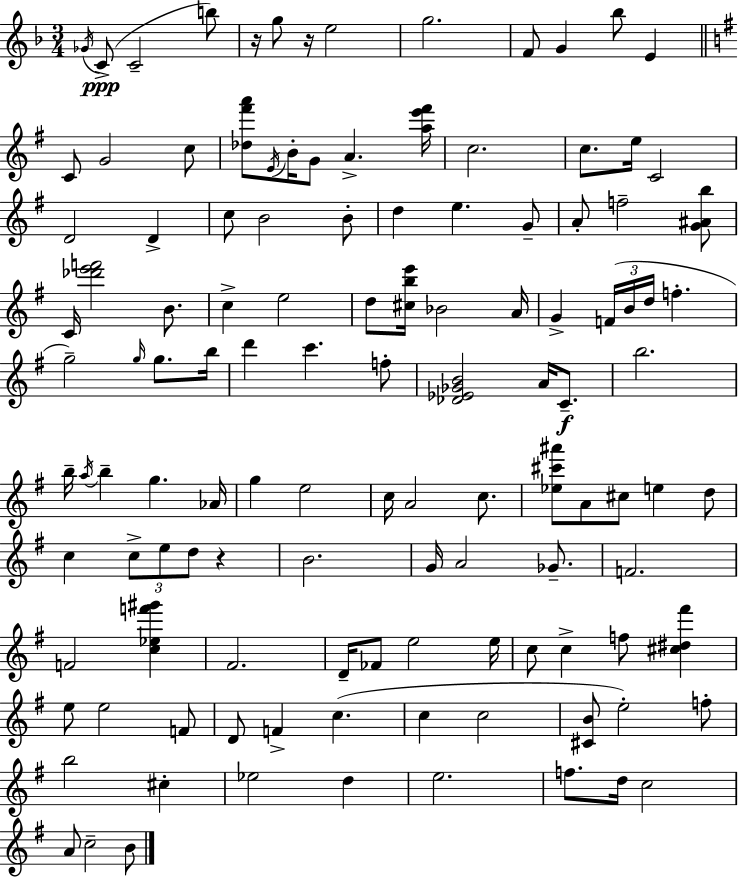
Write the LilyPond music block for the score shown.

{
  \clef treble
  \numericTimeSignature
  \time 3/4
  \key d \minor
  \acciaccatura { ges'16 }(\ppp c'8-> c'2-- b''8) | r16 g''8 r16 e''2 | g''2. | f'8 g'4 bes''8 e'4 | \break \bar "||" \break \key g \major c'8 g'2 c''8 | <des'' fis''' a'''>8 \acciaccatura { e'16 } b'16-. g'8 a'4.-> <a'' e''' fis'''>16 | c''2. | c''8. e''16 c'2 | \break d'2 d'4-> | c''8 b'2 b'8-. | d''4 e''4. g'8-- | a'8-. f''2-- <g' ais' b''>8 | \break c'16 <des''' e''' f'''>2 b'8. | c''4-> e''2 | d''8 <cis'' b'' e'''>16 bes'2 a'16 | g'4-> \tuplet 3/2 { f'16( b'16 d''16 } f''4.-. | \break g''2--) \grace { g''16 } g''8. b''16 | d'''4 c'''4. f''8-. | <des' ees' ges' b'>2 a'16 c'8.--\f | b''2. | \break b''16-- \acciaccatura { a''16 } b''4-- g''4. aes'16 | g''4 e''2 | c''16 a'2 c''8. | <ees'' cis''' ais'''>8 a'8 cis''8 e''4 d''8 | \break c''4 \tuplet 3/2 { c''8-> e''8 d''8 } r4 | b'2. | g'16 a'2 ges'8.-- | f'2. | \break f'2 <c'' ees'' f''' gis'''>4 | fis'2. | d'16-- fes'8 e''2 e''16 | c''8 c''4-> f''8 <cis'' dis'' fis'''>4 | \break e''8 e''2 f'8 | d'8 f'4-> c''4.( | c''4 c''2 | <cis' b'>8 e''2-.) f''8-. | \break b''2 cis''4-. | ees''2 d''4 | e''2. | f''8. d''16 c''2 | \break a'8 c''2-- b'8 | \bar "|."
}